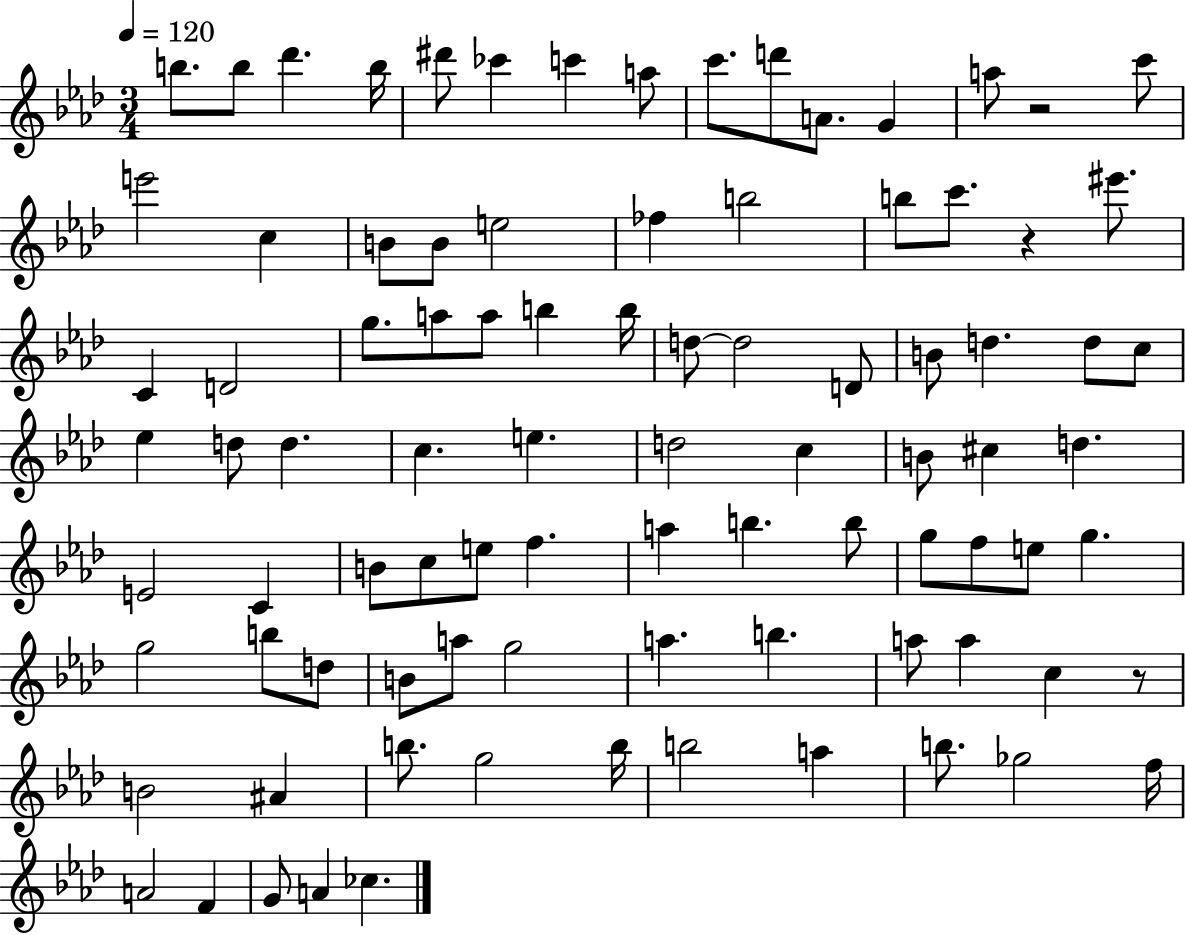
{
  \clef treble
  \numericTimeSignature
  \time 3/4
  \key aes \major
  \tempo 4 = 120
  b''8. b''8 des'''4. b''16 | dis'''8 ces'''4 c'''4 a''8 | c'''8. d'''8 a'8. g'4 | a''8 r2 c'''8 | \break e'''2 c''4 | b'8 b'8 e''2 | fes''4 b''2 | b''8 c'''8. r4 eis'''8. | \break c'4 d'2 | g''8. a''8 a''8 b''4 b''16 | d''8~ d''2 d'8 | b'8 d''4. d''8 c''8 | \break ees''4 d''8 d''4. | c''4. e''4. | d''2 c''4 | b'8 cis''4 d''4. | \break e'2 c'4 | b'8 c''8 e''8 f''4. | a''4 b''4. b''8 | g''8 f''8 e''8 g''4. | \break g''2 b''8 d''8 | b'8 a''8 g''2 | a''4. b''4. | a''8 a''4 c''4 r8 | \break b'2 ais'4 | b''8. g''2 b''16 | b''2 a''4 | b''8. ges''2 f''16 | \break a'2 f'4 | g'8 a'4 ces''4. | \bar "|."
}